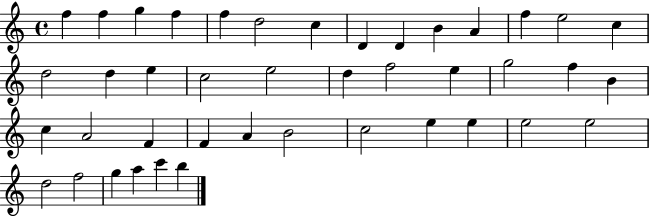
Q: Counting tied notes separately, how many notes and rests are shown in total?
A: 42